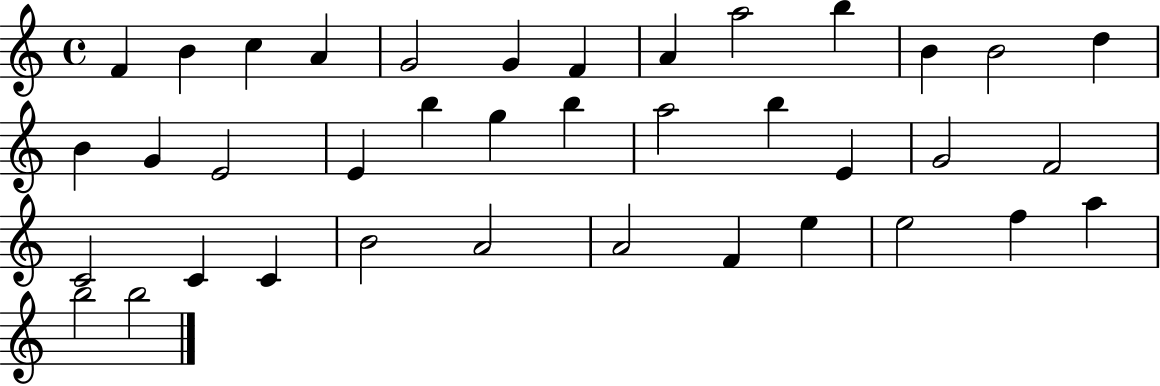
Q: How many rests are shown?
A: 0